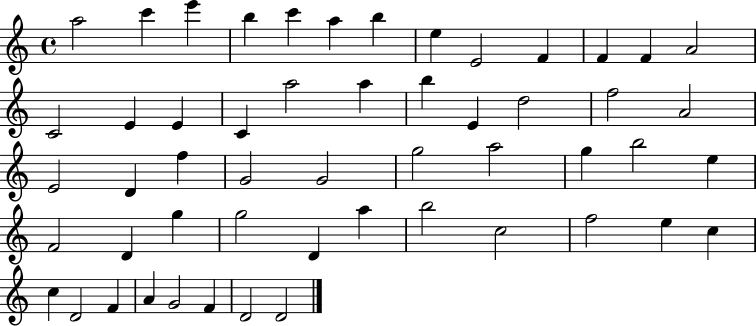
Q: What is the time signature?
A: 4/4